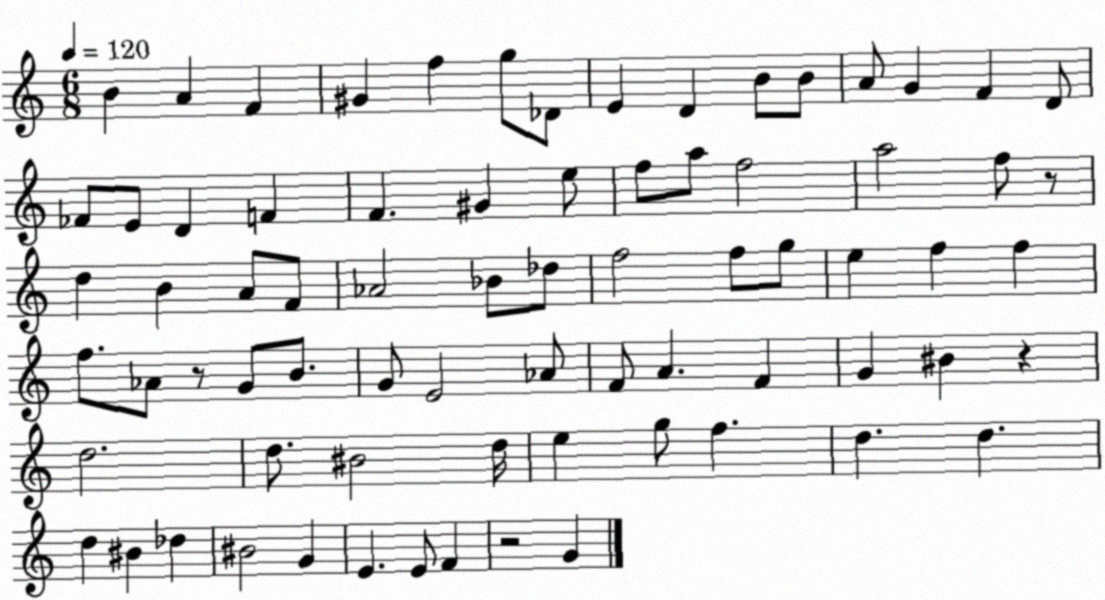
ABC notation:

X:1
T:
M:6/8
L:1/8
Q:1/4=120
K:C
B2 A2 F2 | ^G2 f2 =g _D | E2 D2 B B | A G2 F2 D |
_F E D2 =F2 | F3 ^G2 e | f a f4 | a4 f z |
d2 B2 A F | _A4 _B _d | f4 f g | e2 f2 f2 |
f3/2 _A z G B3/2 | G E4 _A | F A3 F2 | G2 ^B2 z2 |
d6 | d3/2 ^B4 d/2 | e2 g f3 | d3 d3 |
d2 ^B2 _d2 | ^B4 G2 | E3 E F2 | z4 G2 |]